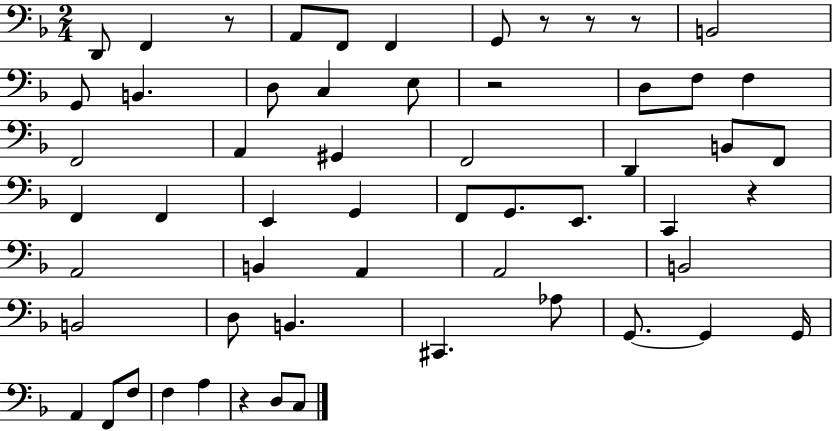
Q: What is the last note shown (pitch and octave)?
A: C3